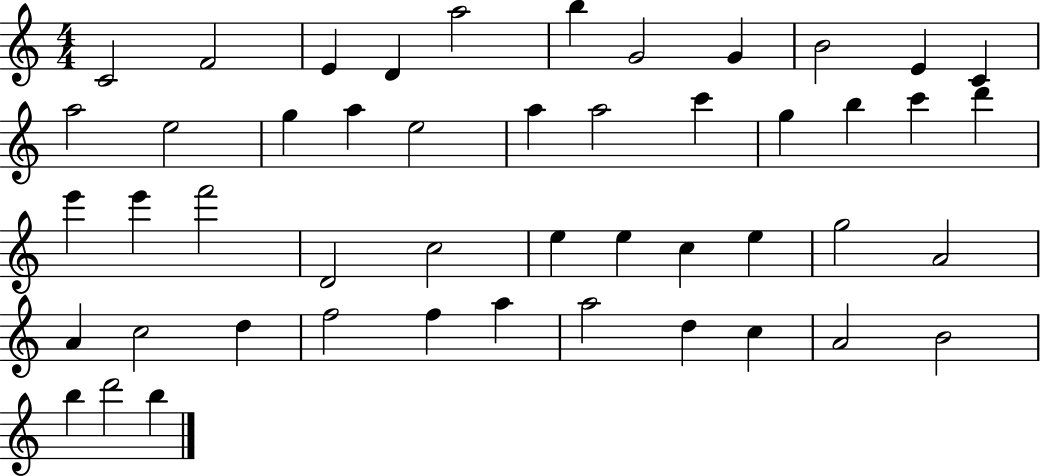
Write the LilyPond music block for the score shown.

{
  \clef treble
  \numericTimeSignature
  \time 4/4
  \key c \major
  c'2 f'2 | e'4 d'4 a''2 | b''4 g'2 g'4 | b'2 e'4 c'4 | \break a''2 e''2 | g''4 a''4 e''2 | a''4 a''2 c'''4 | g''4 b''4 c'''4 d'''4 | \break e'''4 e'''4 f'''2 | d'2 c''2 | e''4 e''4 c''4 e''4 | g''2 a'2 | \break a'4 c''2 d''4 | f''2 f''4 a''4 | a''2 d''4 c''4 | a'2 b'2 | \break b''4 d'''2 b''4 | \bar "|."
}